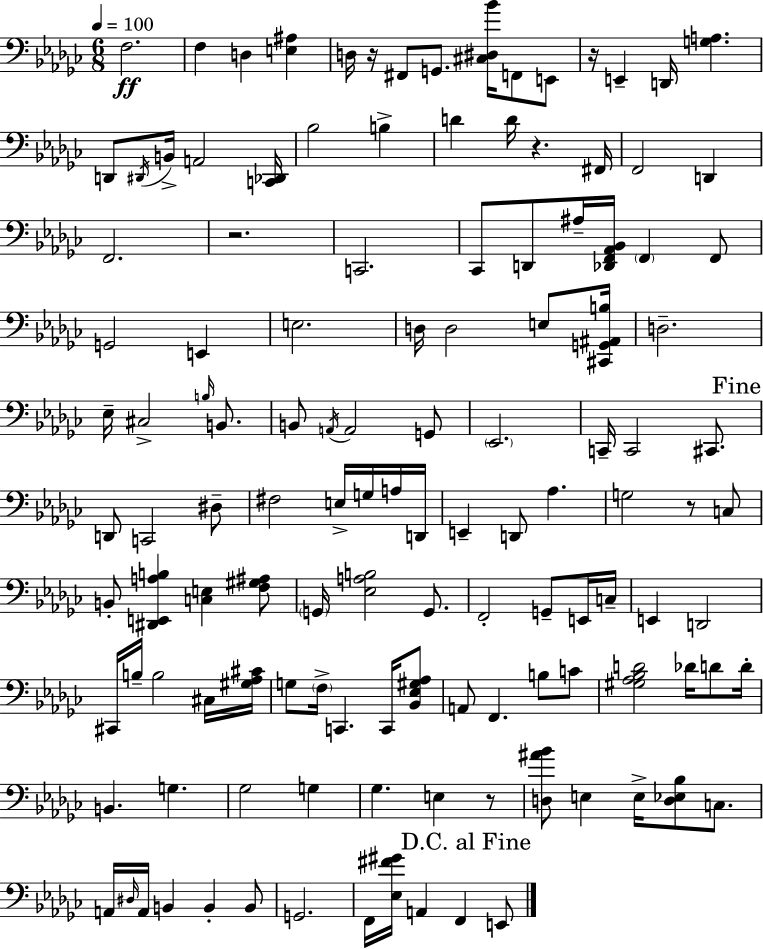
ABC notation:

X:1
T:
M:6/8
L:1/8
Q:1/4=100
K:Ebm clef=bass
!ff!F,6 | F,2 =D,2 [=E,^A,]2 | =D,/2 z/2 ^F,, =G,,3/2 [^C,^D,B]/2 =F,, =E,, | z/2 !tenuto!=E,,2 =D,,/2 [=G,=A,]3 |
=D,, {/^D,,/2} !accent!=B,,/2 =A,,4 [=C,,_D,,]/2 | B,4 !accent!=B,2 | =D2 =D/2 z3 ^F,,/2 | F,,4 =D,,2 |
F,,6 | z6 | =C,,6 | C,, =D,, !tenuto!^A,/2 [_D,,F,,_A,,B,,]/2 F,,2 F,, |
=G,,4 =E,,2 | =E,6 | =D,/2 =D,4 =E, [^C,,=G,,^A,,=B,]/2 | !tenuto!=D,6 |
!tenuto!E,/2 !accent!^C,4 {=B,/2} =B,,3/2 | =B,, {/=A,,/2} =A,,4 =G,, | E,,6 | !tenuto!=C,,/2 =C,,4 ^C,,3/2 "^Fine"|
=D,, =C,,4 !tenuto!^D, | ^F,4 !accent!=E,/2 =G,/2 =A,/2 =D,,/2 | !tenuto!=E,,2 =D,, A,3 | =G,4 z =C, |
.=B,, [^D,,=E,,=A,=B,]2 [=C,=E,]2 [F,^G,^A,] | =G,,/2 [E,=A,=B,]4 =G,,3/2 | .F,,4 !tenuto!=G,, =E,,/2 !tenuto!=C,/2 | =E,,2 =D,,4 |
^C,,/2 !tenuto!=B,/2 =B,4 ^C,/2 [^G,A,^C]/2 | =G, !accent!F,/2 =C,,3 =C,,/2 [B,,E,^G,A,] | =A,, F,,3 =B, =C | [^G,A,B,=D]4 _D/2 =D .=D/2 |
=B,,3 =G,3 | G,4 =G,2 | G,3 =E,2 z | [=D,^AB] =E,2 !accent!=E,/2 [=D,_E,B,] =C,3/2 |
=A,,/2 {^D,/2} =A,,/2 =B,,2 .=B,,2 =B,, | =G,,6 | F,,/2 [E,^F^G]/2 =A,,2 =F,,2 =E,, "^D.C. al Fine"|]